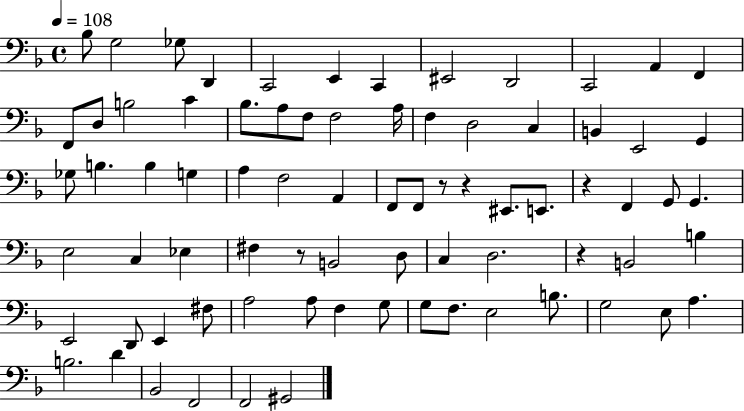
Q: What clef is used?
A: bass